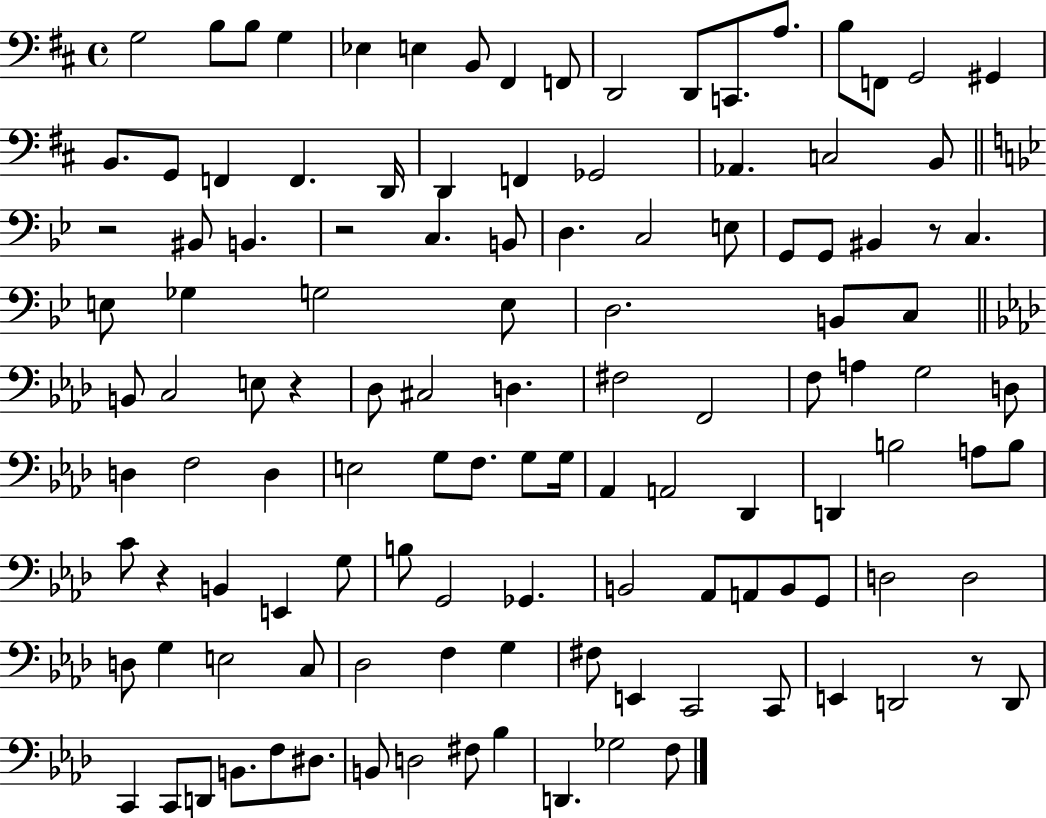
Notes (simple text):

G3/h B3/e B3/e G3/q Eb3/q E3/q B2/e F#2/q F2/e D2/h D2/e C2/e. A3/e. B3/e F2/e G2/h G#2/q B2/e. G2/e F2/q F2/q. D2/s D2/q F2/q Gb2/h Ab2/q. C3/h B2/e R/h B#2/e B2/q. R/h C3/q. B2/e D3/q. C3/h E3/e G2/e G2/e B#2/q R/e C3/q. E3/e Gb3/q G3/h E3/e D3/h. B2/e C3/e B2/e C3/h E3/e R/q Db3/e C#3/h D3/q. F#3/h F2/h F3/e A3/q G3/h D3/e D3/q F3/h D3/q E3/h G3/e F3/e. G3/e G3/s Ab2/q A2/h Db2/q D2/q B3/h A3/e B3/e C4/e R/q B2/q E2/q G3/e B3/e G2/h Gb2/q. B2/h Ab2/e A2/e B2/e G2/e D3/h D3/h D3/e G3/q E3/h C3/e Db3/h F3/q G3/q F#3/e E2/q C2/h C2/e E2/q D2/h R/e D2/e C2/q C2/e D2/e B2/e. F3/e D#3/e. B2/e D3/h F#3/e Bb3/q D2/q. Gb3/h F3/e